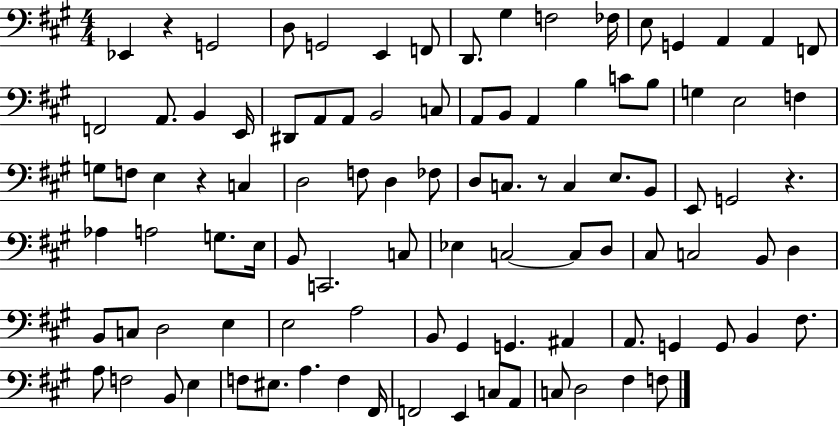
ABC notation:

X:1
T:
M:4/4
L:1/8
K:A clef=bass
_E,,2 z2 =G,,4 | D, =G,,4 E,,2 =F,, | D,,3/2 G,2 =F,4 _F,/2 | E, =G,,2 A,,2 A,,2 =F,, |
=F,,4 A,,3/2 B,,2 E,,/2 | ^D,, A,, A,, B,,4 =C, | A,, B,, A,,2 B,2 =C B, | =G,2 E,4 =F,2 |
=G, =F, E,2 z2 =C,2 | D,4 =F, D,2 _F, | D, =C,3/2 z =C,2 E,3/2 B,, | E,, =G,,4 z3 |
_A,2 =A,4 =G,3/2 E,/2 | B,, =C,,6 =C, | _E,2 =C,4- =C, D, | C, =C,4 B,, D,2 |
B,, =C, D,4 E,2 | E,4 A,4 | B,, G,,2 =G,,3 ^A,,2 | A,,3/2 =G,,2 =G,, B,,2 F,3/2 |
A, =F,4 B,, E,2 | =F, ^E,3/2 A,3 =F,2 ^F,,/2 | =F,,4 E,,2 =C, A,, | =C, D,4 F,2 =F, |]